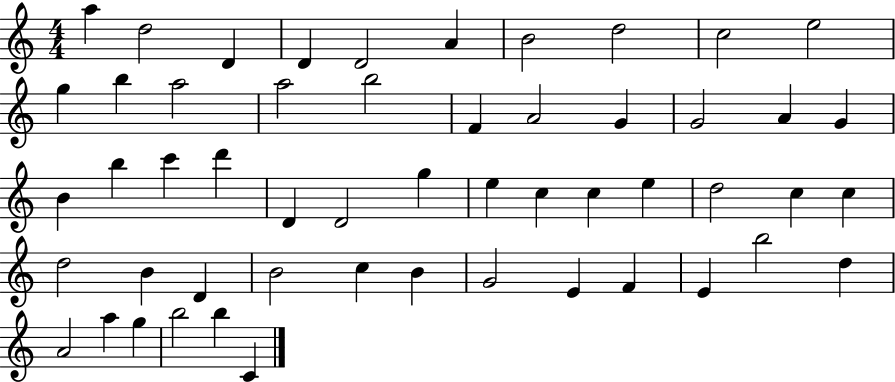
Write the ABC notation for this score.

X:1
T:
M:4/4
L:1/8
K:C
a2 d4 D2 | D2 D4 A2 | B4 d4 | c4 e4 |
g2 b2 a4 | a4 b4 | F2 A4 G2 | G4 A2 G2 |
B2 b2 c'2 d'2 | D2 D4 g2 | e2 c2 c2 e2 | d4 c2 c2 |
d4 B2 D2 | B4 c2 B2 | G4 E2 F2 | E2 b4 d2 |
A4 a2 g2 | b4 b2 C2 |]